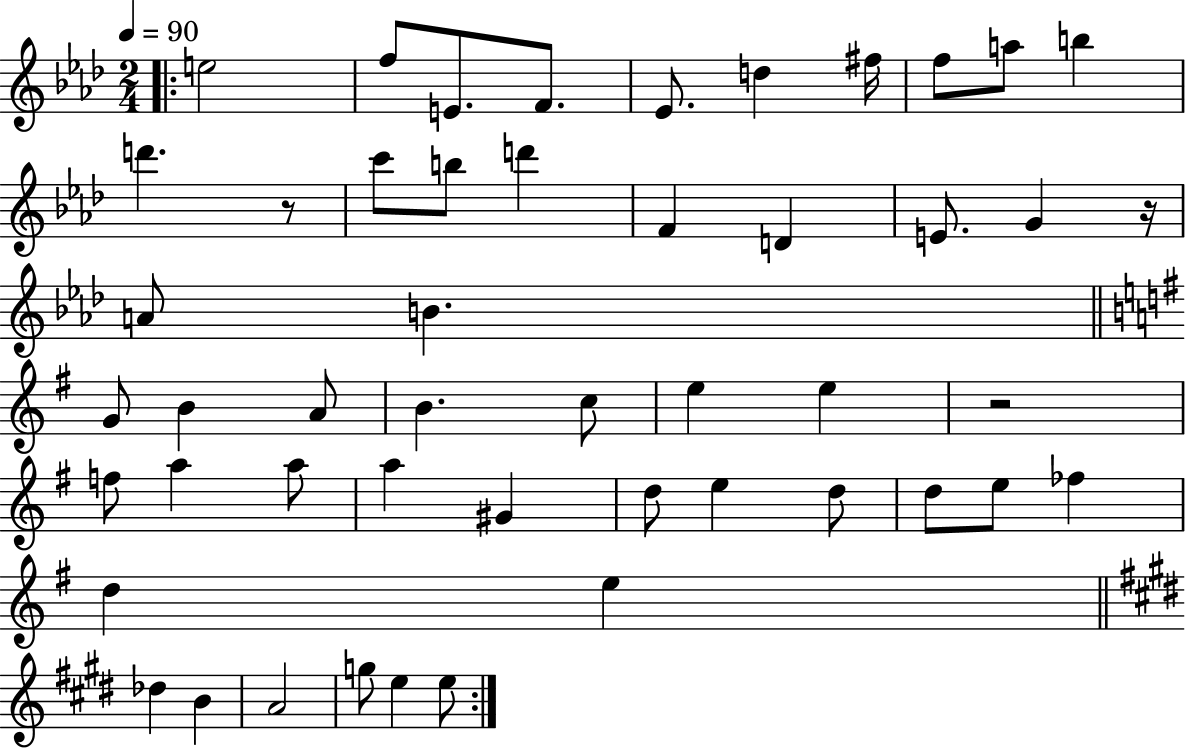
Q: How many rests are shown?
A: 3